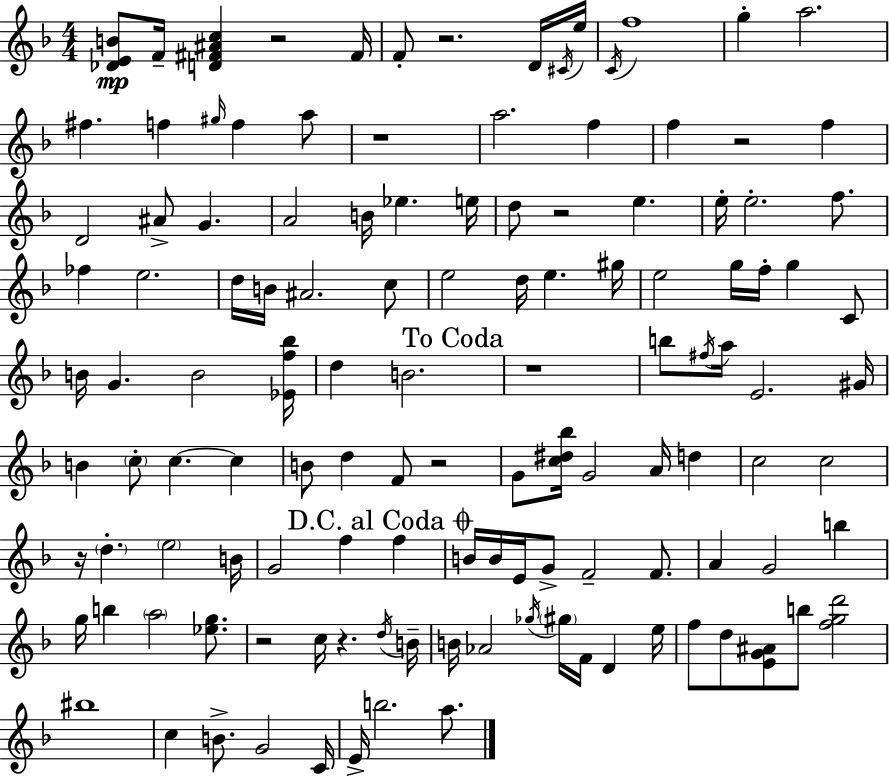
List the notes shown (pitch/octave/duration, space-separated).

[Db4,E4,B4]/e F4/s [D4,F#4,A#4,C5]/q R/h F#4/s F4/e R/h. D4/s {C#4/s} E5/s {C4/s} F5/w G5/q A5/h. F#5/q. F5/q {G#5/s} F5/q A5/e R/w A5/h. F5/q F5/q R/h F5/q D4/h A#4/e G4/q. A4/h B4/s Eb5/q. E5/s D5/e R/h E5/q. E5/s E5/h. F5/e. Fb5/q E5/h. D5/s B4/s A#4/h. C5/e E5/h D5/s E5/q. G#5/s E5/h G5/s F5/s G5/q C4/e B4/s G4/q. B4/h [Eb4,F5,Bb5]/s D5/q B4/h. R/w B5/e {F#5/s} A5/s E4/h. G#4/s B4/q C5/e C5/q. C5/q B4/e D5/q F4/e R/h G4/e [C5,D#5,Bb5]/s G4/h A4/s D5/q C5/h C5/h R/s D5/q. E5/h B4/s G4/h F5/q F5/q B4/s B4/s E4/s G4/e F4/h F4/e. A4/q G4/h B5/q G5/s B5/q A5/h [Eb5,G5]/e. R/h C5/s R/q. {D5/s} B4/s B4/s Ab4/h {Gb5/s} G#5/s F4/s D4/q E5/s F5/e D5/e [E4,G4,A#4]/e B5/e [F5,G5,D6]/h B#5/w C5/q B4/e. G4/h C4/s E4/s B5/h. A5/e.